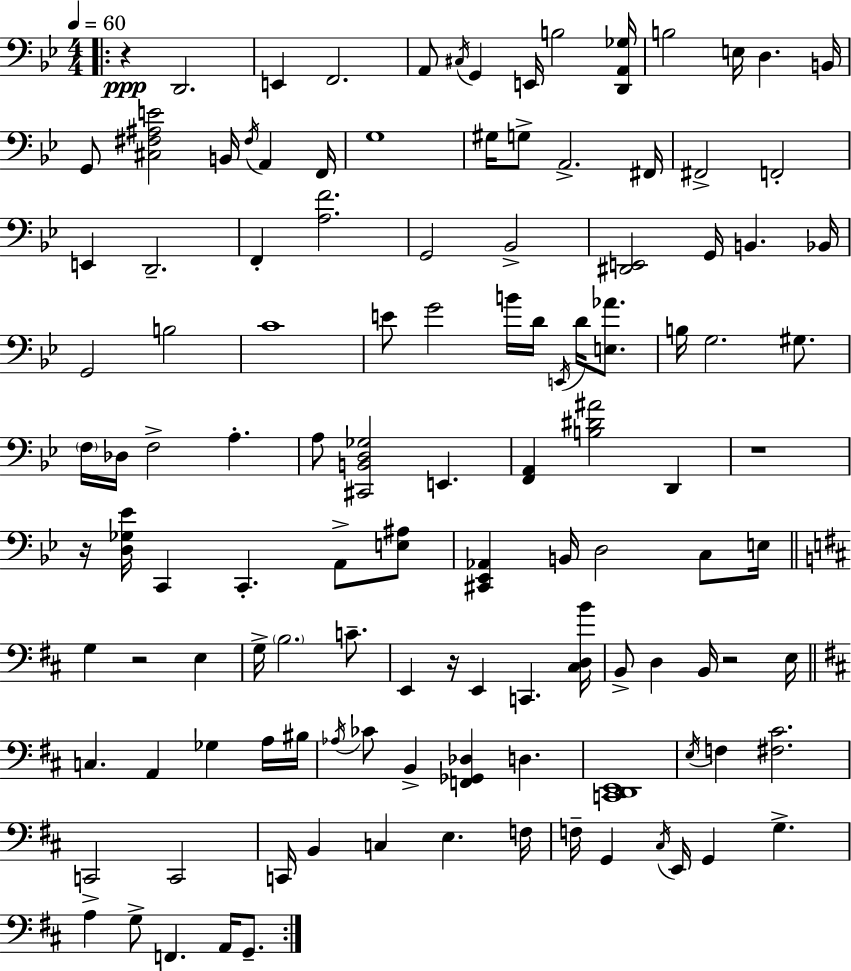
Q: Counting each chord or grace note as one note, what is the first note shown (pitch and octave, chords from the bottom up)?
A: D2